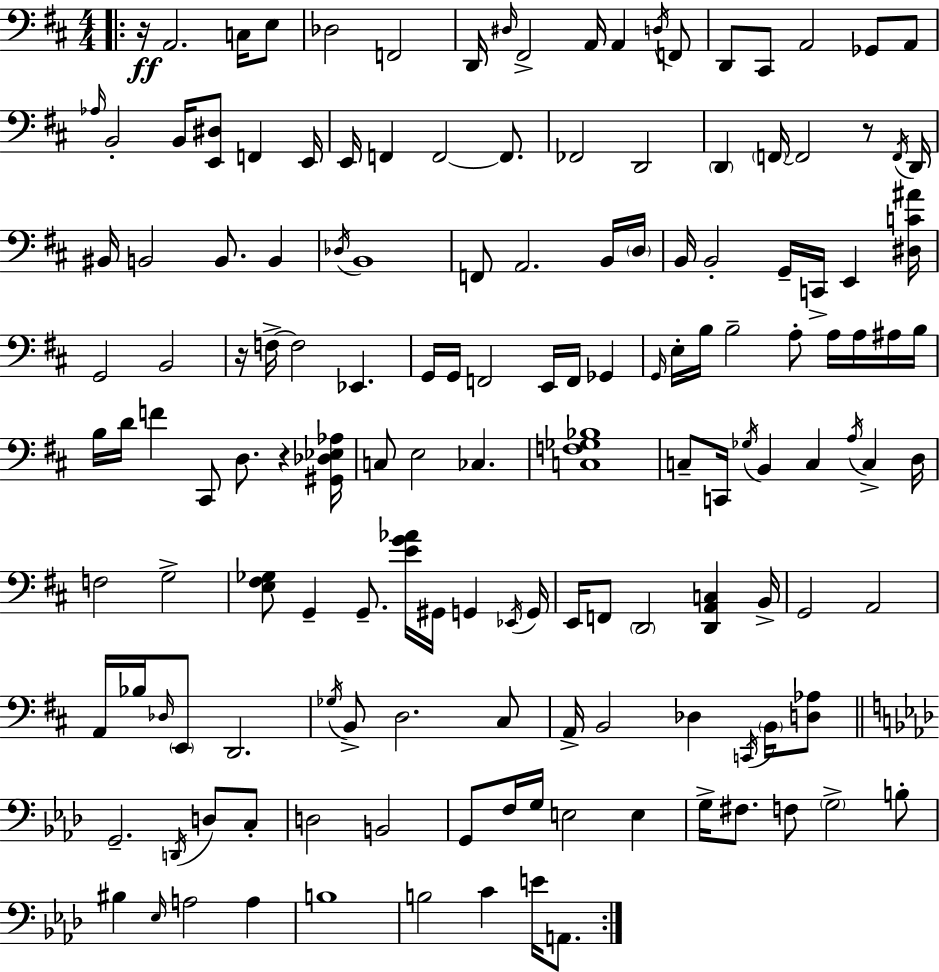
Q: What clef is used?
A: bass